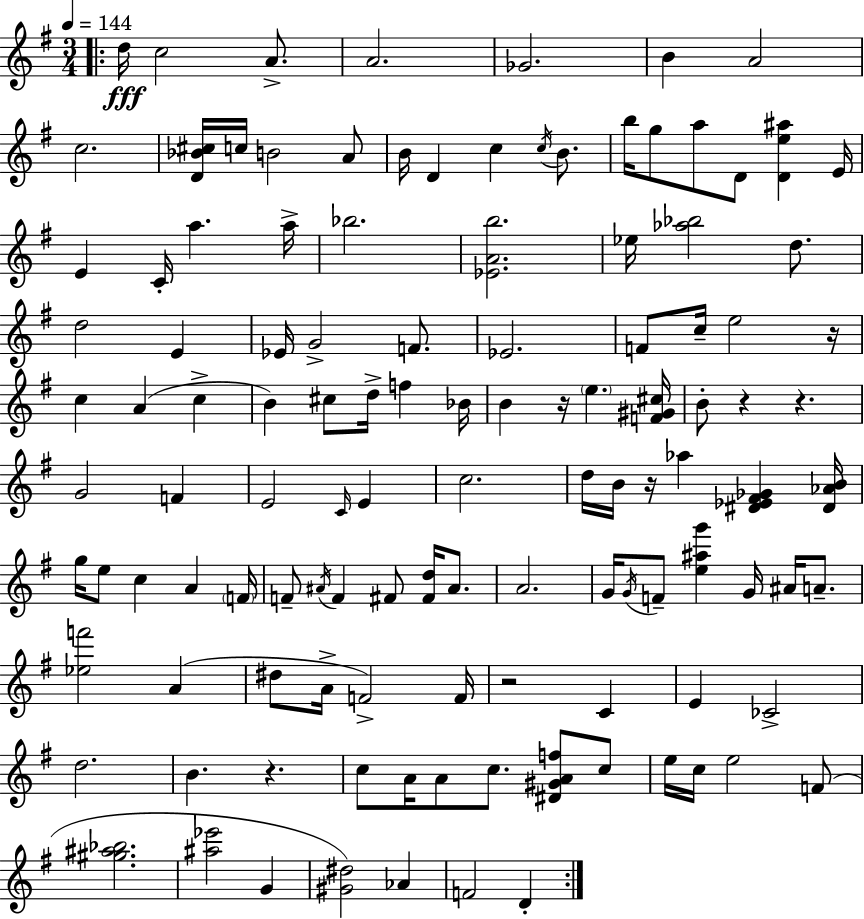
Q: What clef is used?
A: treble